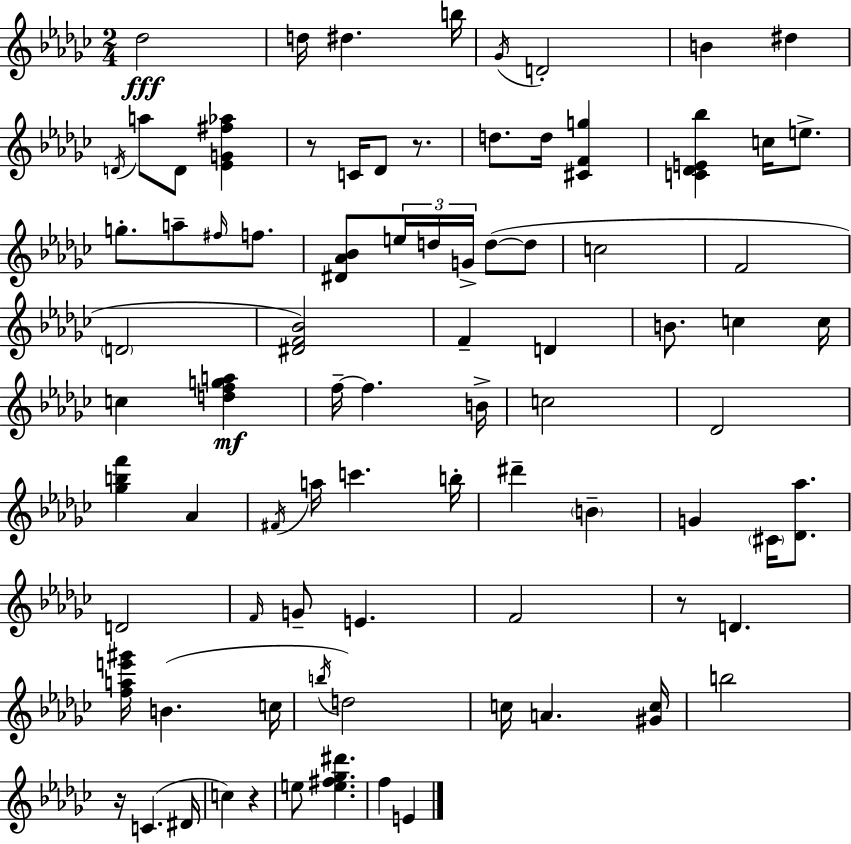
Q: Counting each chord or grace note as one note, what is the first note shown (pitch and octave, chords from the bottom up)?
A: Db5